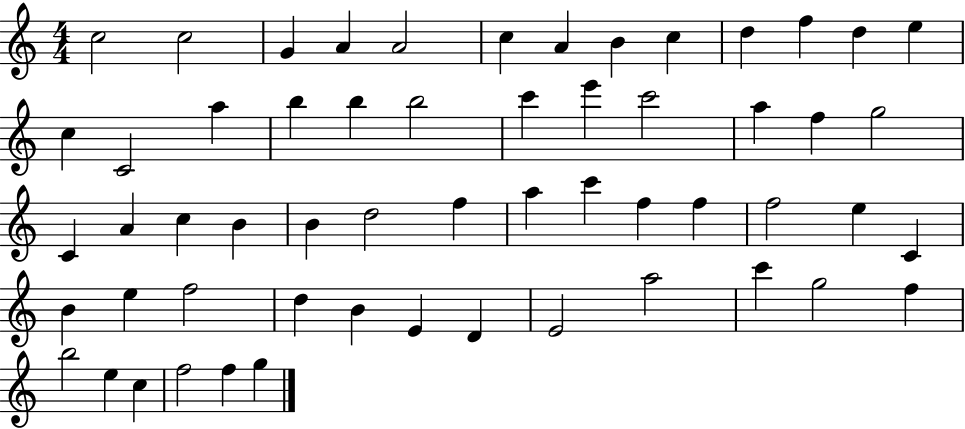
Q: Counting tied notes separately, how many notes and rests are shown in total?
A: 57